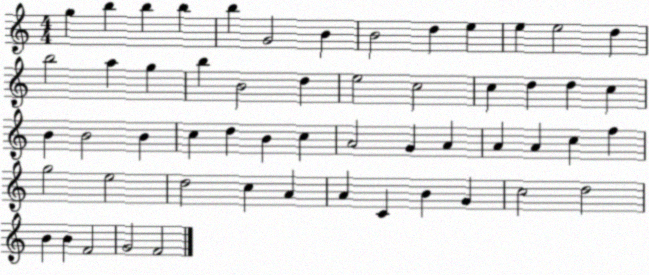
X:1
T:
M:4/4
L:1/8
K:C
g2 b2 b2 b2 | b2 G4 B2 | B4 d2 e2 | e2 e4 d2 |
b4 a2 g2 | b2 B4 d2 | e4 c4 | c2 d2 d2 c2 |
B2 B4 B2 | c2 d2 B2 c2 | A4 G2 A2 | A2 A2 c2 f2 |
g4 e4 | d4 c2 A2 | A2 C2 B2 G2 | c4 d4 |
B2 B2 F4 | G4 F4 |]